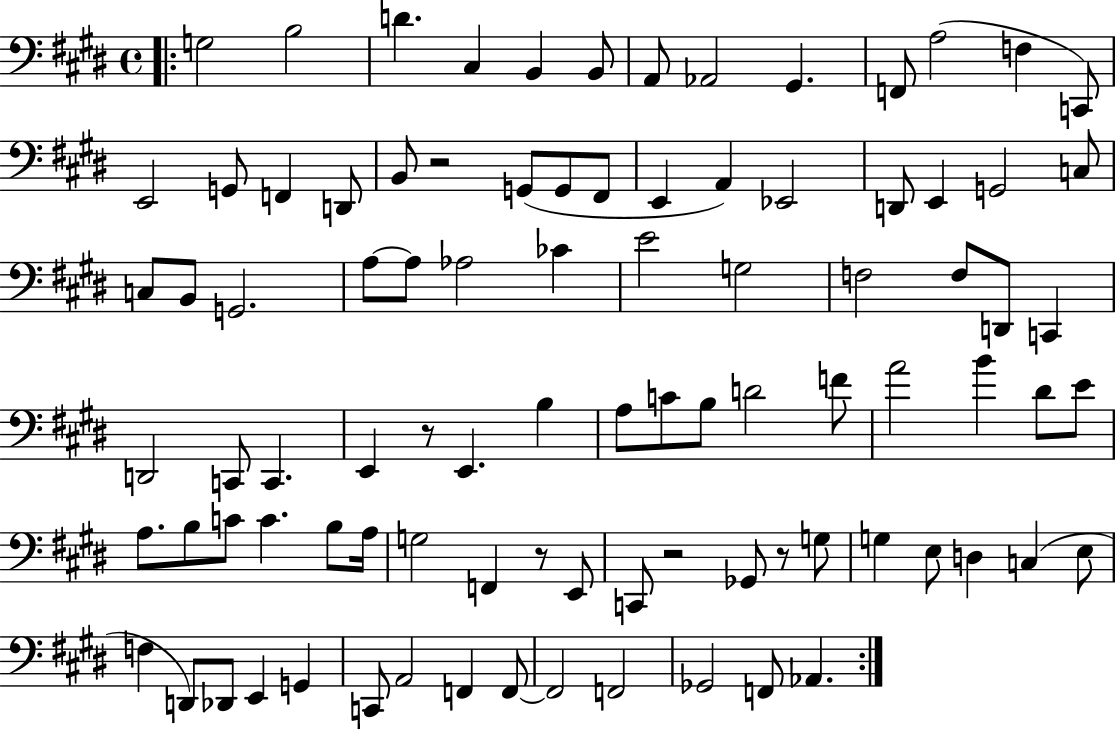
X:1
T:
M:C
L:1/8
K:E clef=bass
|: =G,4 B,4 | =D3 C,2 B,,2 B,, | A,, _A,,4 G,,3 | =F,, (A,4 =F,2 =C,,) |
E,,4 =G,, =F,,2 =D,, | B,, z4 (=G,, =G,, F,, | E,,2 A,,2) _E,,4 | =D,, E,,2 =G,,4 =C, |
=C, B,, =G,,6 | A,- A, _A,4 _C2 | E4 =G,4 | =F,4 =F, =D,, =C,,2 |
=D,,4 =C,, =C,,3 | E,,2 z E,,3 B,2 | A, =C B, =D4 =F | A4 B2 D E |
A,3/2 B, =C =C3 B, A,/2 | =G,4 =F,,2 z E,, | =C,, z4 _G,, z =G, | =G,2 E, =D,2 (=C,2 E, |
=F,2 =D,,) _D,, E,,2 =G,,2 | =C,, A,,4 =F,,2 =F,,- | =F,,4 =F,,4 | _G,,4 =F,, _A,,3 :|